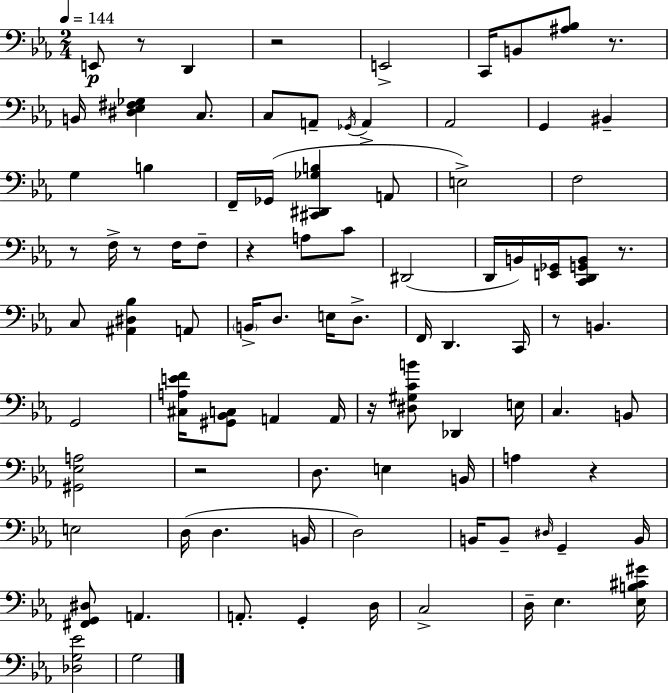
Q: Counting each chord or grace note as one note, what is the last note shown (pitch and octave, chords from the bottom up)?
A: G3